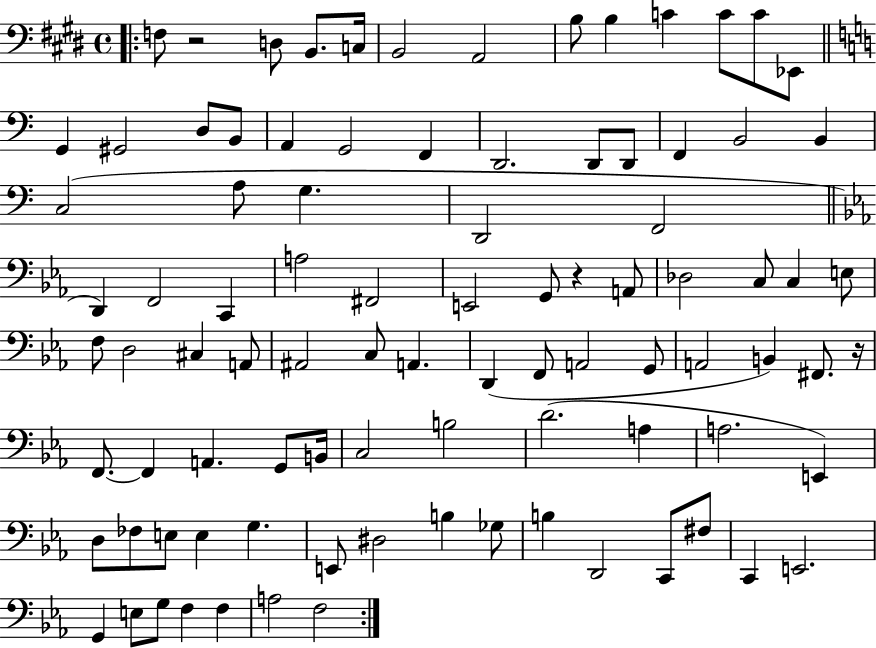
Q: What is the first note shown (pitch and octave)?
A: F3